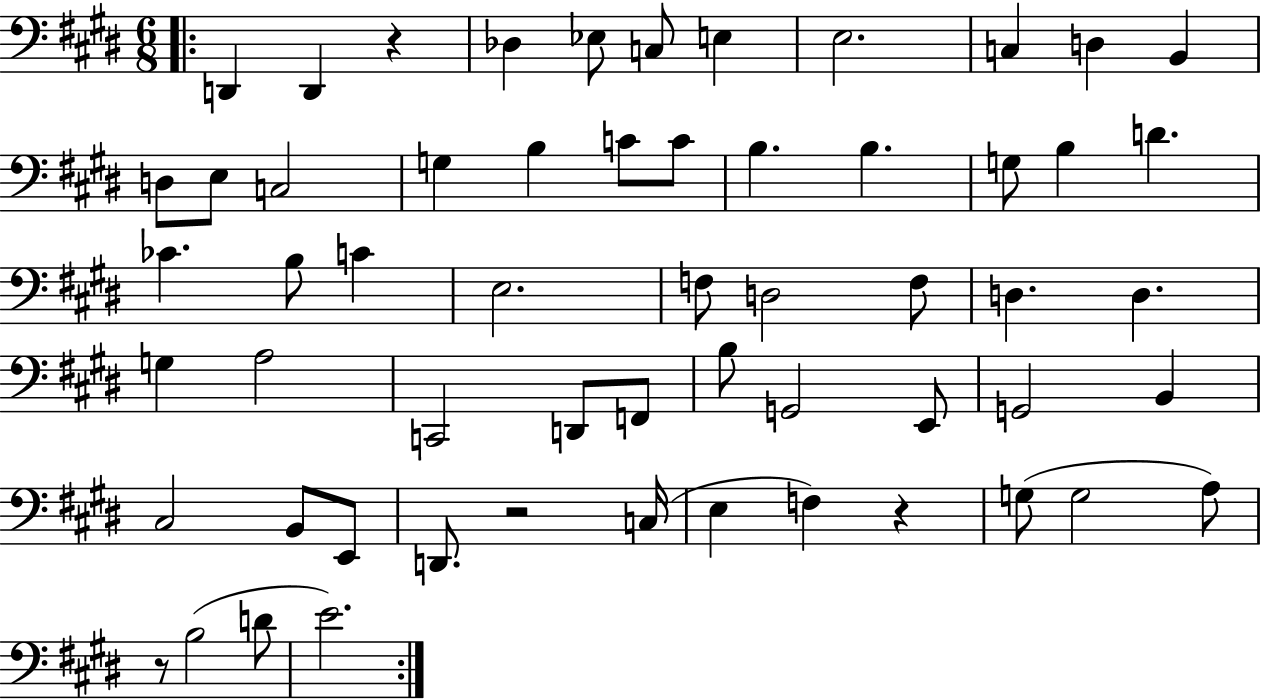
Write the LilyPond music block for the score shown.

{
  \clef bass
  \numericTimeSignature
  \time 6/8
  \key e \major
  \repeat volta 2 { \bar ".|:" d,4 d,4 r4 | des4 ees8 c8 e4 | e2. | c4 d4 b,4 | \break d8 e8 c2 | g4 b4 c'8 c'8 | b4. b4. | g8 b4 d'4. | \break ces'4. b8 c'4 | e2. | f8 d2 f8 | d4. d4. | \break g4 a2 | c,2 d,8 f,8 | b8 g,2 e,8 | g,2 b,4 | \break cis2 b,8 e,8 | d,8. r2 c16( | e4 f4) r4 | g8( g2 a8) | \break r8 b2( d'8 | e'2.) | }
}